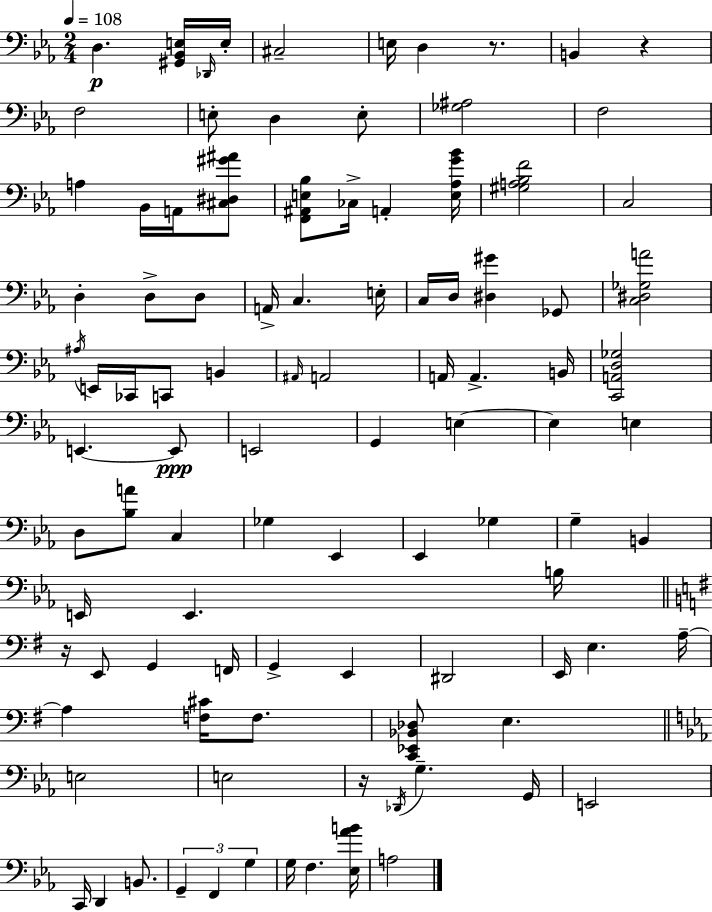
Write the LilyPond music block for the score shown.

{
  \clef bass
  \numericTimeSignature
  \time 2/4
  \key c \minor
  \tempo 4 = 108
  d4.\p <gis, bes, e>16 \grace { des,16 } e16-. | cis2-- | e16 d4 r8. | b,4 r4 | \break f2 | e8-. d4 e8-. | <ges ais>2 | f2 | \break a4 bes,16 a,16 <cis dis gis' ais'>8 | <f, ais, e bes>8 ces16-> a,4-. <e aes g' bes'>16 | <gis a bes f'>2 | c2 | \break d4-. d8-> d8 | a,16-> c4. e16-. | c16 d16 <dis gis'>4 ges,8 | <c dis ges a'>2 | \break \acciaccatura { ais16 } e,16 ces,16 c,8 b,4 | \grace { ais,16 } a,2 | a,16 a,4.-> b,16 | <c, a, d ges>2 | \break e,4.~ e,8\ppp | e,2 | g,4 e4~ | e4 e4 | \break d8 <bes a'>8 c4 | ges4 ees,4 | ees,4 ges4 | g4-- b,4 | \break e,16 e,4. b16 | \bar "||" \break \key g \major r16 e,8 g,4 f,16 | g,4-> e,4 | dis,2 | e,16 e4. a16--~ | \break a4 <f cis'>16 f8. | <c, ees, bes, des>8 e4. | \bar "||" \break \key ees \major e2 | e2 | r16 \acciaccatura { des,16 } g4.-- g,16 | e,2 | \break c,16 d,4 b,8. | \tuplet 3/2 { g,4-- f,4 g4 } | g16 f4. <ees aes' b'>16 | a2 | \break \bar "|."
}